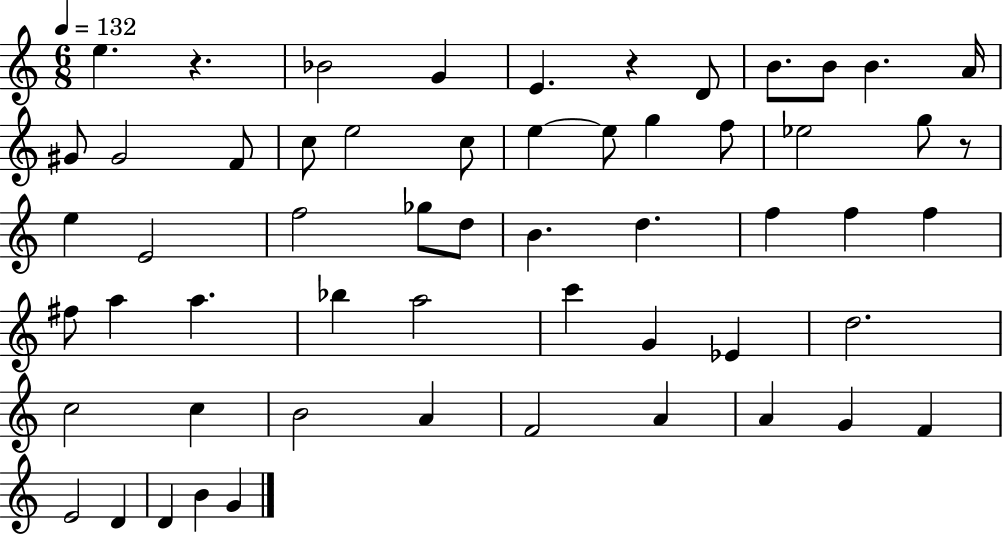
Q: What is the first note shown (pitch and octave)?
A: E5